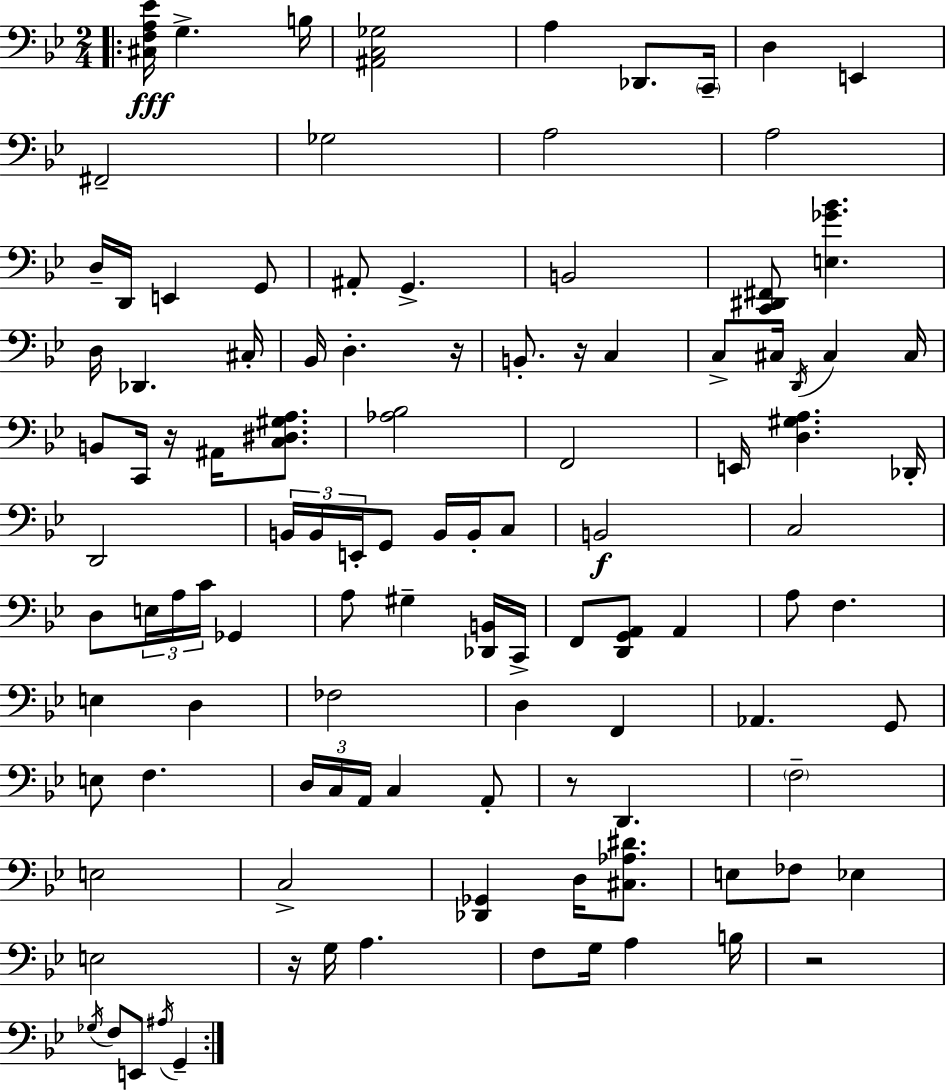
[C#3,F3,A3,Eb4]/s G3/q. B3/s [A#2,C3,Gb3]/h A3/q Db2/e. C2/s D3/q E2/q F#2/h Gb3/h A3/h A3/h D3/s D2/s E2/q G2/e A#2/e G2/q. B2/h [C2,D#2,F#2]/e [E3,Gb4,Bb4]/q. D3/s Db2/q. C#3/s Bb2/s D3/q. R/s B2/e. R/s C3/q C3/e C#3/s {D2/s} C#3/q C#3/s B2/e C2/s R/s A#2/s [C3,D#3,G#3,A3]/e. [Ab3,Bb3]/h F2/h E2/s [D3,G#3,A3]/q. Db2/s D2/h 3(B2/s B2/s E2/s) G2/e B2/s B2/s C3/e B2/h C3/h D3/e 3(E3/s A3/s C4/s) Gb2/q A3/e G#3/q [Db2,B2]/s C2/s F2/e [D2,G2,A2]/e A2/q A3/e F3/q. E3/q D3/q Fb3/h D3/q F2/q Ab2/q. G2/e E3/e F3/q. 3(D3/s C3/s A2/s) C3/q A2/e R/e D2/q. F3/h E3/h C3/h [Db2,Gb2]/q D3/s [C#3,Ab3,D#4]/e. E3/e Fb3/e Eb3/q E3/h R/s G3/s A3/q. F3/e G3/s A3/q B3/s R/h {Gb3/s} F3/e E2/e {A#3/s} G2/q